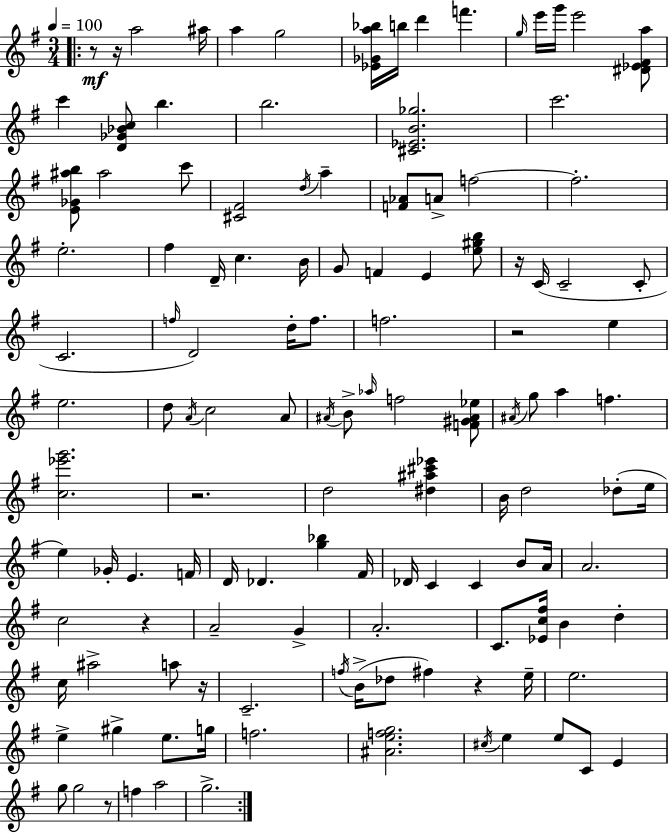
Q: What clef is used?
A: treble